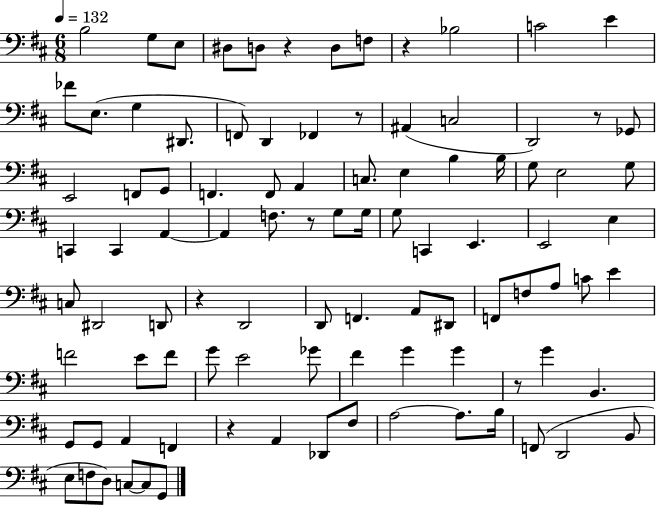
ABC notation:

X:1
T:
M:6/8
L:1/8
Q:1/4=132
K:D clef=bass
B,4 G, E, | ^D, =D, z2 =D, =F, | z2 _B,4 | =C4 E2 |
_F (E,3/2 G,2 ^D,,3/2 | =F,,) D,,2 _F,,2 z | (^A,,2 =C,4 | D,,4) z _G,, |
E,,4 =F,, G,, | =F,,3 =F,, A,,2 | =C,3/2 E,2 B,2 B,/2 | G, E,4 G, |
=C,,2 =C,,2 A,,2- | A,,2 =F,3/2 z G, G,/2 | G, =C,,2 E,,3 | E,,4 E,2 |
=C, ^D,,4 =D,, | z2 D,,4 | D,, =F,,3 A,, ^D,, | =F,, =F, A, =C E2 |
=F4 E =F | G E4 _G | F2 G2 G2 | z G2 B,,3 |
G,, G,, A,,2 =F,,2 | z2 A,,2 _D,, F, | A,4- A,3/2 B,/2 | (=F,, D,,4 B,, |
E, =F, D,) =C,- =C, G,, |]